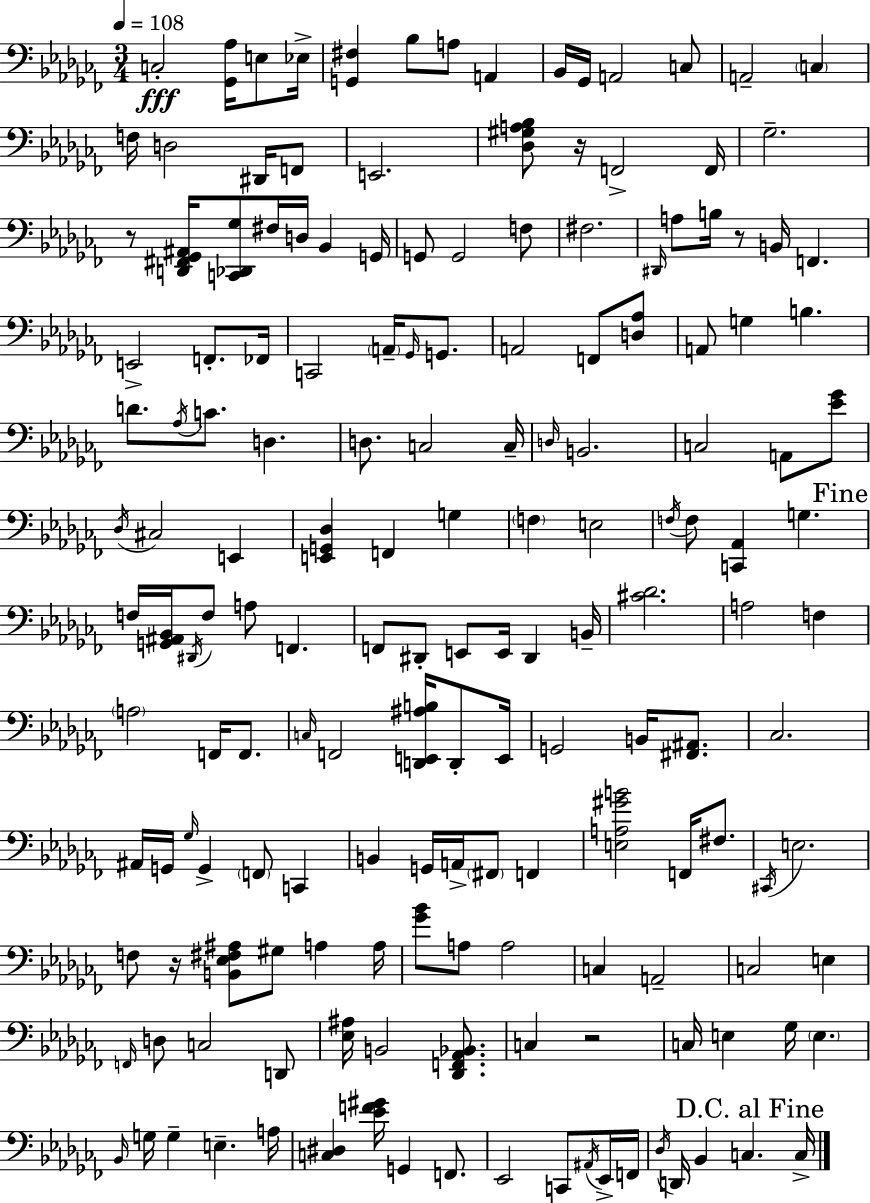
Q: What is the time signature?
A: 3/4